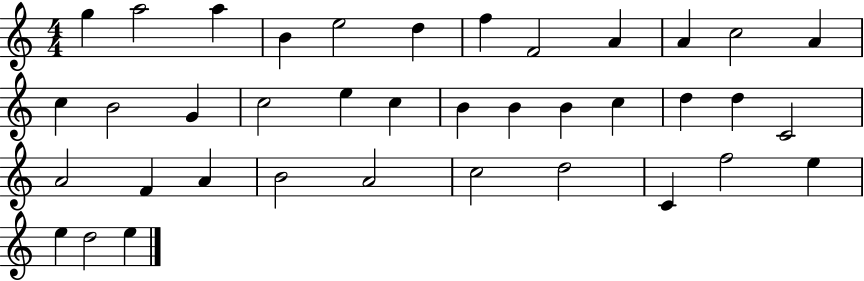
X:1
T:
M:4/4
L:1/8
K:C
g2 a4 a2 | B2 e4 d2 | f2 F4 A2 | A2 c4 A2 |
c2 B4 G2 | c4 e2 c2 | B2 B2 B2 c2 | d2 d2 C4 |
A4 F2 A2 | B4 A4 | c4 d4 | C2 f4 e2 |
e2 d4 e2 |]